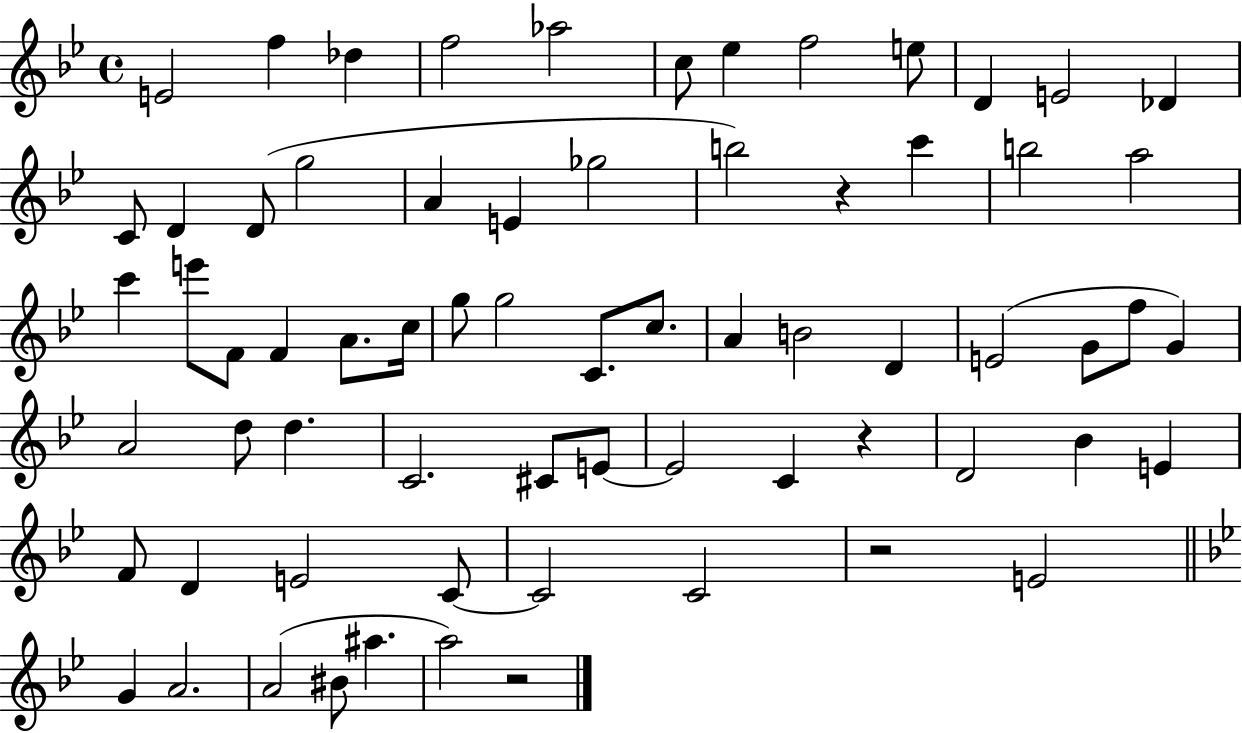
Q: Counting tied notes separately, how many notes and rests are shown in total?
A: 68